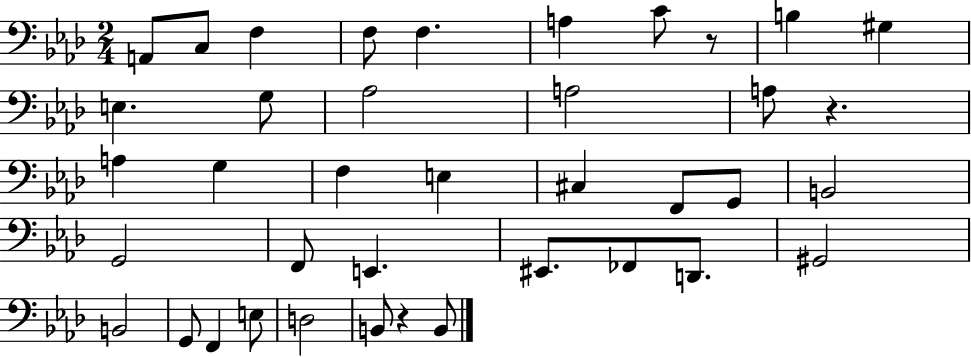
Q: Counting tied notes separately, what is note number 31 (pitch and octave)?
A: G2